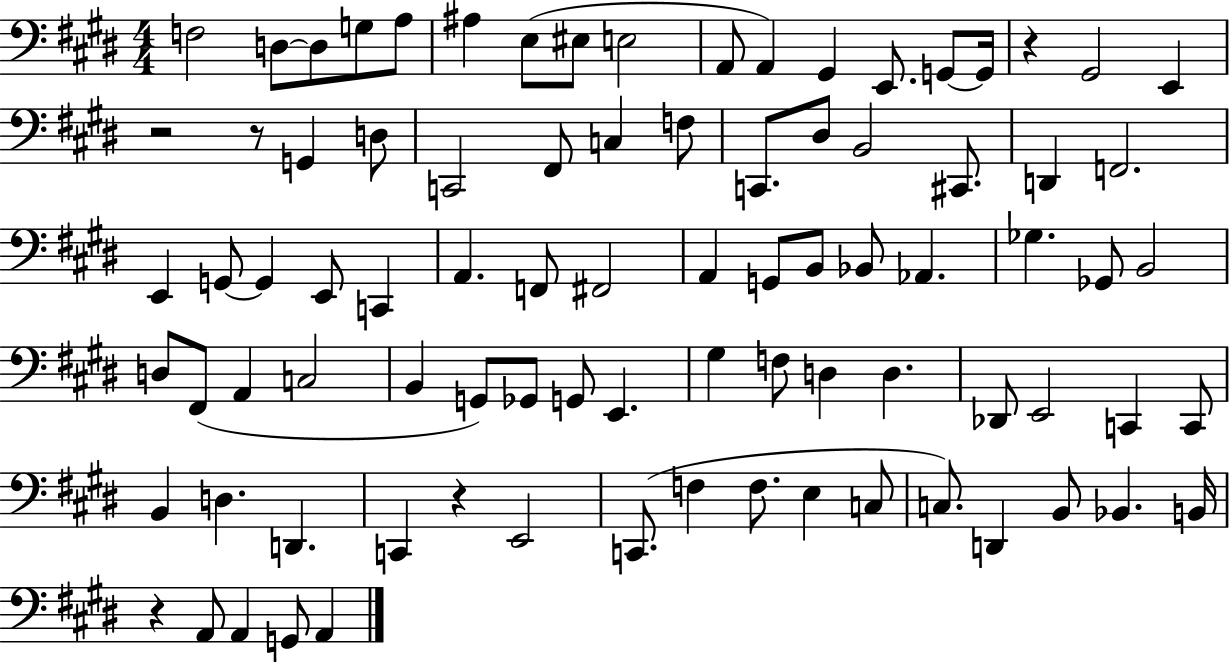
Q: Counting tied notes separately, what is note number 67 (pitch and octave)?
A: E2